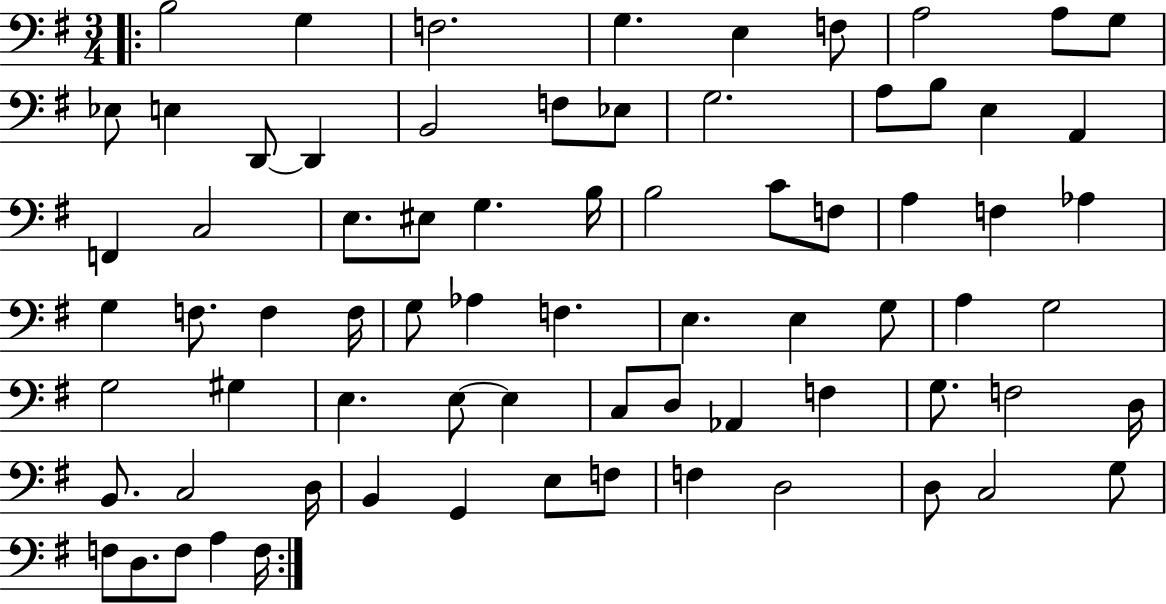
X:1
T:
M:3/4
L:1/8
K:G clef=bass
|: B,4 G,2 | =F,6 | G,3 E,2 =F, | A,4 A, G, |
_E, =E,2 D,,- D,,2 | B,,4 =F, _E, | G,6 | A, B, E,2 A,,2 |
=F,,2 C,4 | E,3/2 ^E, G,3 B,/2 | B,4 C =F, | A,2 =F,2 _A,2 |
G,2 =F,3/2 =F,2 =F,/2 | G, _A,2 =F,3 | E,3 E,2 G, | A,2 G,4 |
G,4 ^G,2 | E,3 E,- E,2 | C, D, _A,,2 =F,2 | G,3/2 =F,4 D,/2 |
B,,3/2 C,4 D,/2 | B,,2 G,,2 E, =F, | =F,2 D,4 | D, C,4 G, |
=F, D,3/2 =F, A,2 =F,/2 :|